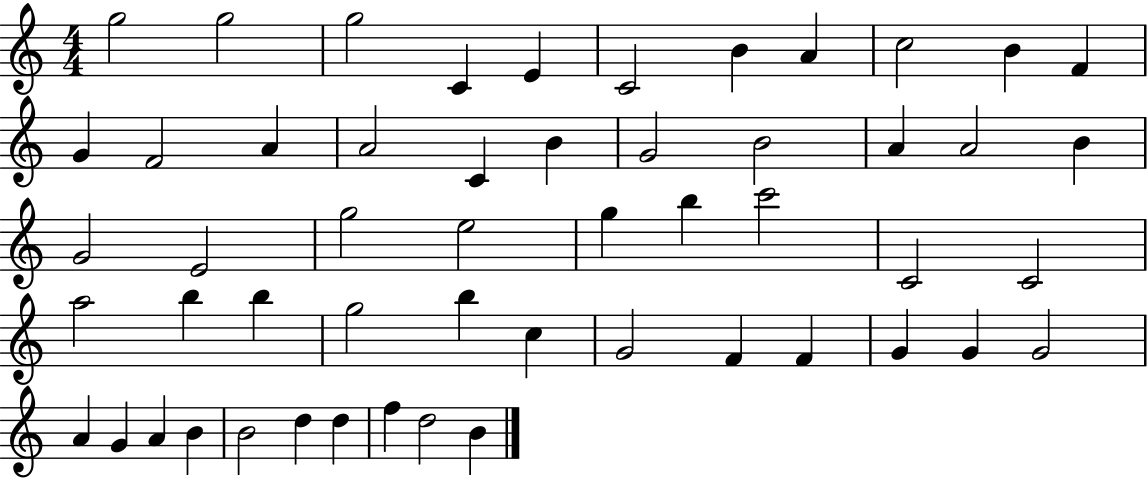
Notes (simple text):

G5/h G5/h G5/h C4/q E4/q C4/h B4/q A4/q C5/h B4/q F4/q G4/q F4/h A4/q A4/h C4/q B4/q G4/h B4/h A4/q A4/h B4/q G4/h E4/h G5/h E5/h G5/q B5/q C6/h C4/h C4/h A5/h B5/q B5/q G5/h B5/q C5/q G4/h F4/q F4/q G4/q G4/q G4/h A4/q G4/q A4/q B4/q B4/h D5/q D5/q F5/q D5/h B4/q